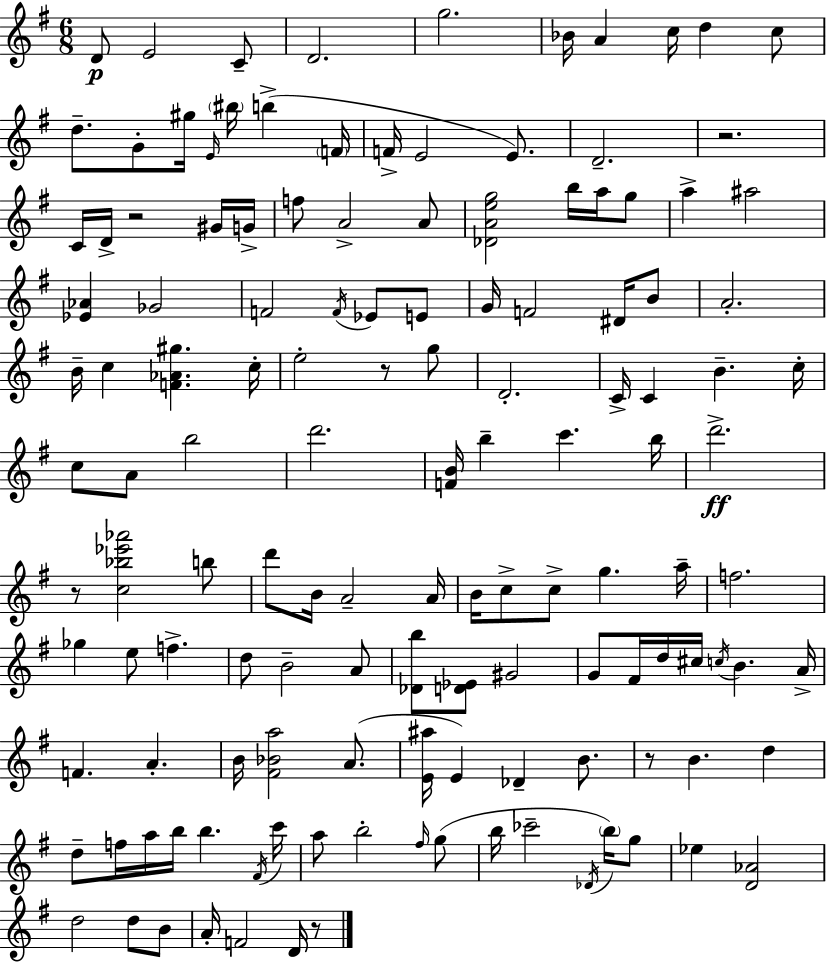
X:1
T:
M:6/8
L:1/8
K:G
!p!D E4 !tenuto!C | D6 | g6 | _B/2 A2 c/2 d2 c |
!tenuto!d3/2 .G ^g/2 {E/2} ^b/2 (!accent!=b2 =F/2 | !accent!=F/2 E4 E3/2) | !tenuto!D6 | z6 |
C/2 !accent!D/2 z4 ^G/2 !accent!=G/2 | =f !accent!A4 A | [_DAeg]4 b/2 a/2 g | !accent!a2 ^a4 |
[_E_A]2 _G4 | =F4 {/=F/2} _E =E | G/2 =F4 ^D/2 B | .A6 |
!tenuto!B/2 c2 [=F_A^g]3 .c/2 | .e4 z g | .D6 | !accent!C/2 C2 !tenuto!B3 .c/2 |
c A b4 | d'6 | [=FB]/2 !tenuto!b2 c'3 b/2 | !ff!!accent!d'6 |
z [c_b_e'_a']4 =b | d' B/2 !tenuto!A4 A/2 | B/2 !accent!c !accent!c g3 !tenuto!a/2 | =f6 |
_g2 e !accent!=f3 | d !tenuto!B4 A | [_Db] [=D_E] ^G4 | G F/2 d/2 ^c/2 {/=c/2} B3 !accent!A/2 |
=F3 .A3 | B/2 [F_Ba]4 (A3/2 | [E^a]/2 E2) !tenuto!_D2 B3/2 | z B3 d2 |
!tenuto!d =f/2 a/2 b/2 b3 {/^F/2} c'/2 | a .b4 {f/2} (g | b/2 !tenuto!_c'4 {/_D/2} b/2) g | _e2 [D_A]4 |
d4 d B | .A/2 =F4 D/2 z |]